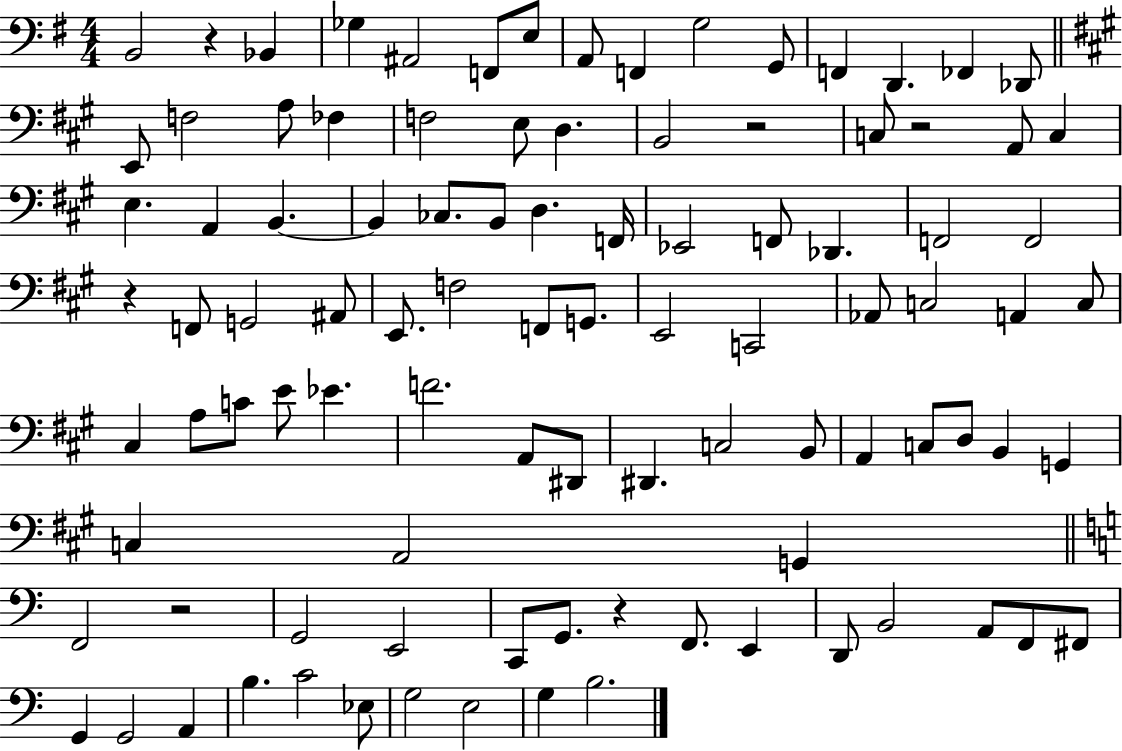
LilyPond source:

{
  \clef bass
  \numericTimeSignature
  \time 4/4
  \key g \major
  b,2 r4 bes,4 | ges4 ais,2 f,8 e8 | a,8 f,4 g2 g,8 | f,4 d,4. fes,4 des,8 | \break \bar "||" \break \key a \major e,8 f2 a8 fes4 | f2 e8 d4. | b,2 r2 | c8 r2 a,8 c4 | \break e4. a,4 b,4.~ | b,4 ces8. b,8 d4. f,16 | ees,2 f,8 des,4. | f,2 f,2 | \break r4 f,8 g,2 ais,8 | e,8. f2 f,8 g,8. | e,2 c,2 | aes,8 c2 a,4 c8 | \break cis4 a8 c'8 e'8 ees'4. | f'2. a,8 dis,8 | dis,4. c2 b,8 | a,4 c8 d8 b,4 g,4 | \break c4 a,2 g,4 | \bar "||" \break \key c \major f,2 r2 | g,2 e,2 | c,8 g,8. r4 f,8. e,4 | d,8 b,2 a,8 f,8 fis,8 | \break g,4 g,2 a,4 | b4. c'2 ees8 | g2 e2 | g4 b2. | \break \bar "|."
}